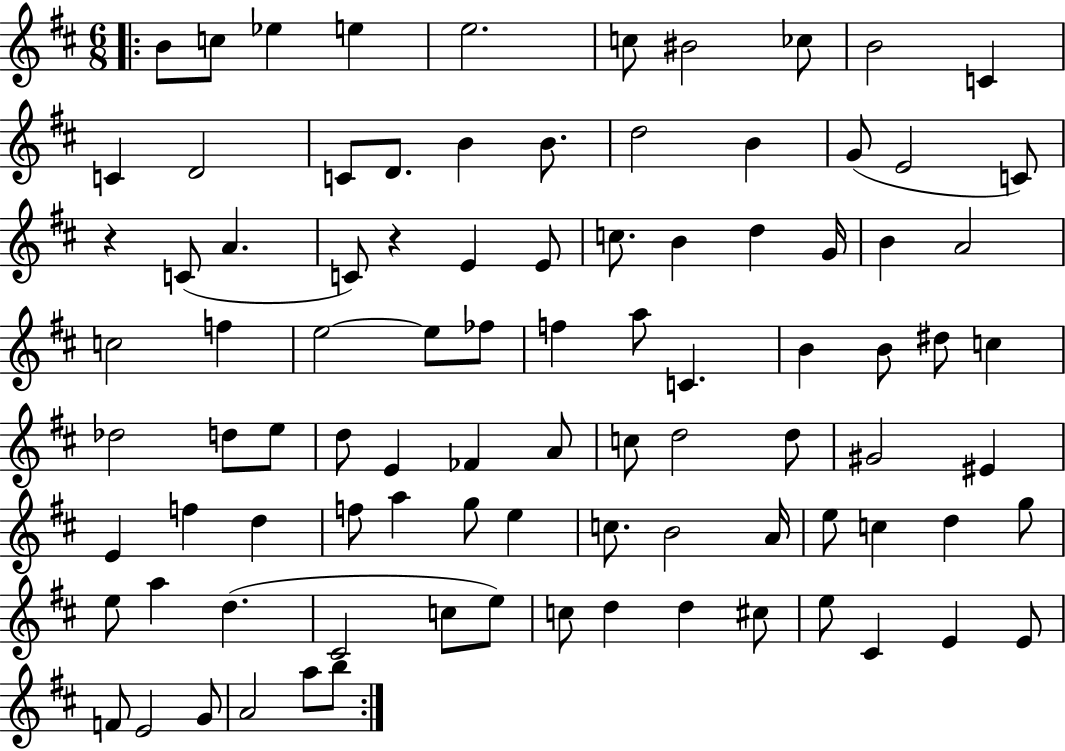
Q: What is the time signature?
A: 6/8